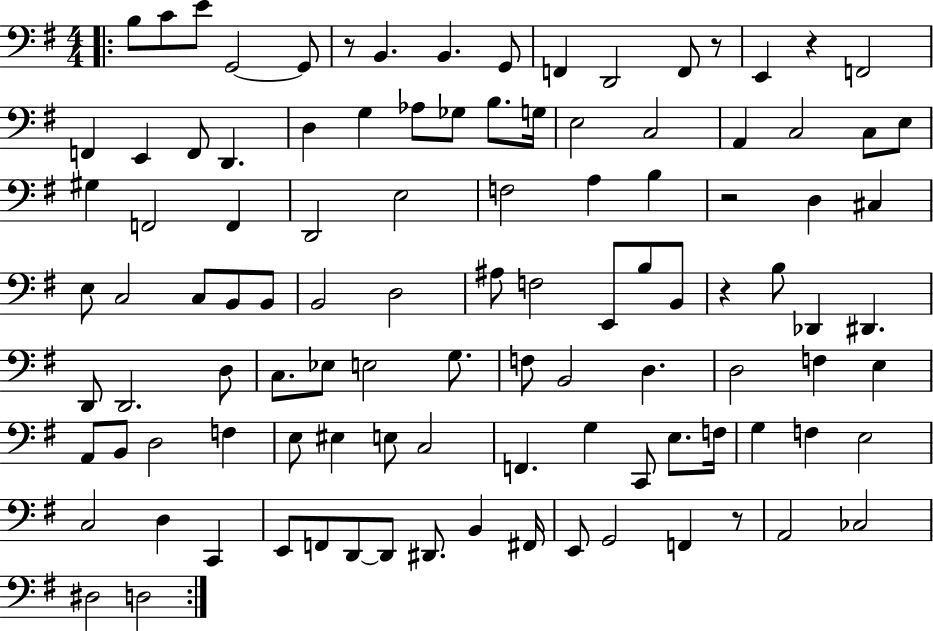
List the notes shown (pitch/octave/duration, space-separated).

B3/e C4/e E4/e G2/h G2/e R/e B2/q. B2/q. G2/e F2/q D2/h F2/e R/e E2/q R/q F2/h F2/q E2/q F2/e D2/q. D3/q G3/q Ab3/e Gb3/e B3/e. G3/s E3/h C3/h A2/q C3/h C3/e E3/e G#3/q F2/h F2/q D2/h E3/h F3/h A3/q B3/q R/h D3/q C#3/q E3/e C3/h C3/e B2/e B2/e B2/h D3/h A#3/e F3/h E2/e B3/e B2/e R/q B3/e Db2/q D#2/q. D2/e D2/h. D3/e C3/e. Eb3/e E3/h G3/e. F3/e B2/h D3/q. D3/h F3/q E3/q A2/e B2/e D3/h F3/q E3/e E#3/q E3/e C3/h F2/q. G3/q C2/e E3/e. F3/s G3/q F3/q E3/h C3/h D3/q C2/q E2/e F2/e D2/e D2/e D#2/e. B2/q F#2/s E2/e G2/h F2/q R/e A2/h Cb3/h D#3/h D3/h